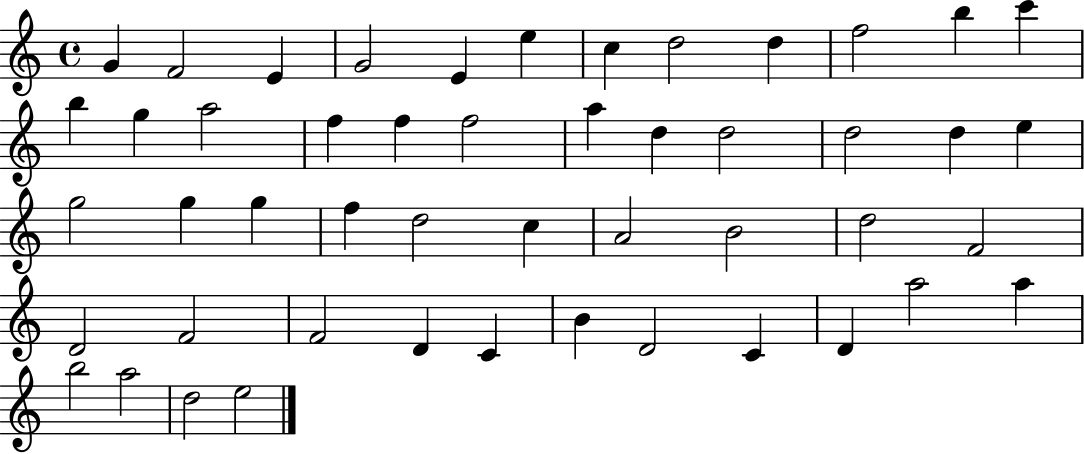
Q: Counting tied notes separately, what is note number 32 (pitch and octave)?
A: B4